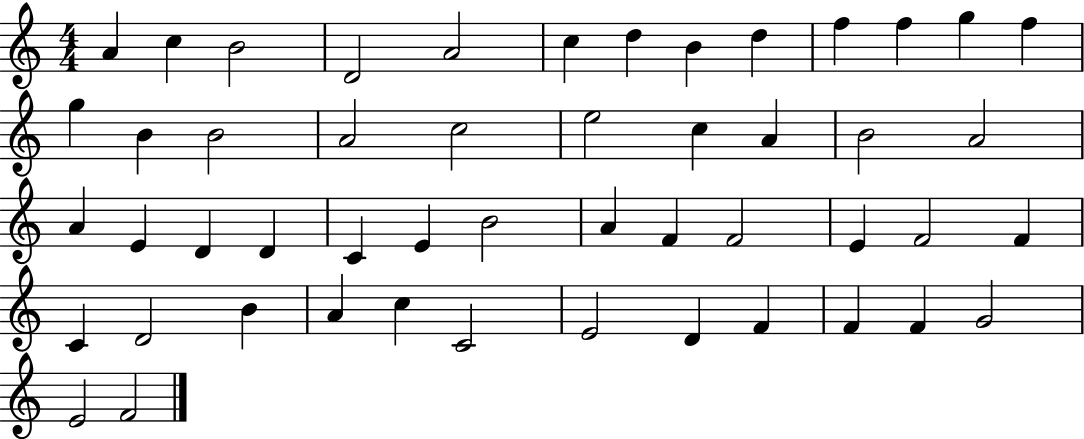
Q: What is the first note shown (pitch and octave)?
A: A4